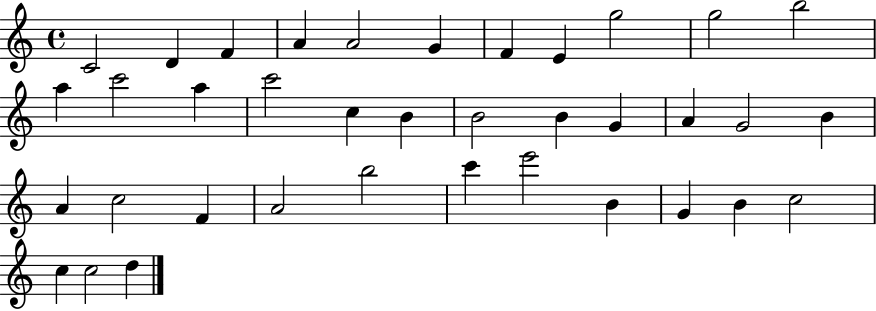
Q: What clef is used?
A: treble